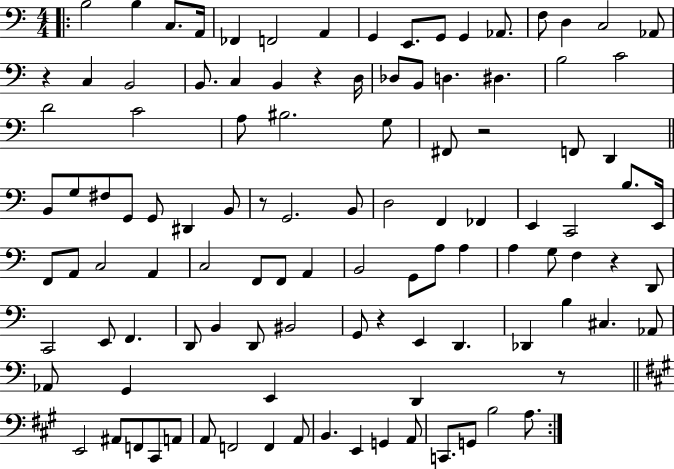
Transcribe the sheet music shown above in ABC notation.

X:1
T:
M:4/4
L:1/8
K:C clef=bass
|: B,4 B,2 C,3/2 A,,/2 | _F,,2 =F,,4 A,,2 | G,,2 E,,3/2 G,, G,,2 _A,,3/2 | F, D,2 C,4 _A,, |
z2 C,2 B,,4 | B,,3/2 C,2 B,,2 z2 D,/2 | _D, B,, =D,3 ^D,3 | B,4 C4 |
D4 C4 | A, ^B,6 G, | ^F,, z4 =F,, D,,2 ||
K:Am clef=bass
B,, G, ^F, G,, G,, ^D,,2 B,, | z G,,6 B,, | D,4 F,,2 _F,,2 | E,,2 C,,4 B,3/2 E,,/2 |
F,, A,, C,4 A,,2 | C,4 F,, F,, A,,2 | B,,4 G,, A, A,2 | A,2 G, F,2 z2 D,, |
C,,4 E,, F,,3 | D,, B,,2 D,, ^B,,4 | G,, z2 E,,2 D,,3 | _D,,2 B,2 ^C,3 _A,, |
_A,, G,,2 E,,2 D,,2 z ||
K:A clef=bass
E,,4 ^A,, =F,, C,, =A,, | A,, =F,,4 =F,,2 A,, | B,,3 E,,2 =G,,2 A,, | =C,,3/2 =G,, B,4 A,3/2 :|